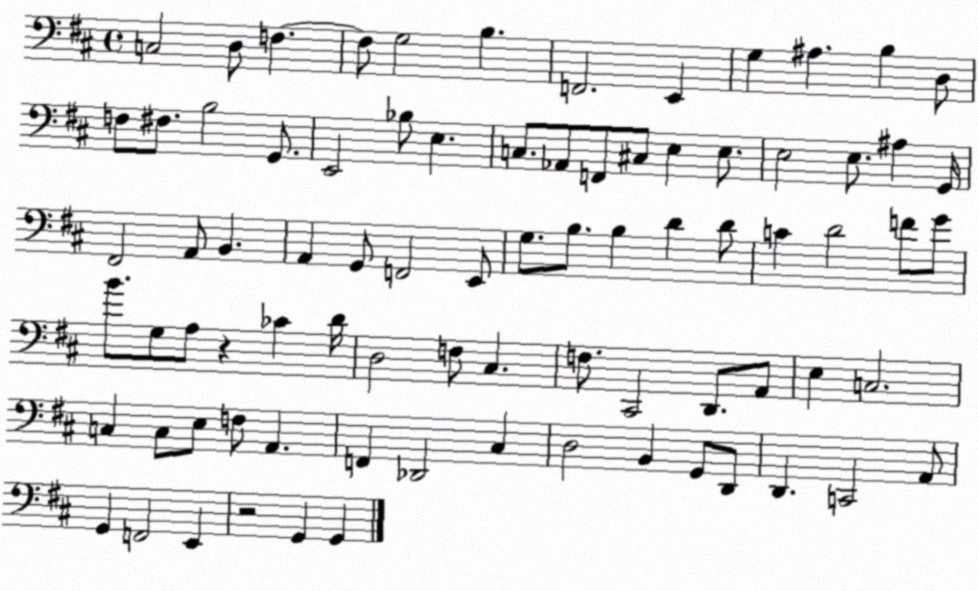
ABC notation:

X:1
T:
M:C
L:1/8
K:D clef=bass
=C,4 D, =F,3- | =F, G,4 B,3 | =F,,6 E,,2 | G,2 ^A,3 B,2 D, |
=F, ^F,3/2 B,4 G,,3/2 | E,,4 _B, E,3 | =C,3/2 _A,, =F,, ^C, E,2 E,3/2 | E,4 E,3/2 ^A,2 G,,/2 |
F,,4 A,, B,,3 | A,,2 G,, =F,,4 E,, | G,3/2 B,3/2 B,2 D2 D | =C2 D4 =F G |
B3/2 G, A, z2 _C2 D/2 | D,4 =F, C,3 | =F,3/2 C,,4 D,,3/2 A,, | E,2 =C,6 |
=C,2 =C, E, =F, A,,3 | =F,,2 _D,,4 C,2 | D,4 B,,2 G,, D,, | D,,3 =C,,4 A,, |
G,,2 =F,,4 E,,2 | z4 G,,2 G,,2 |]